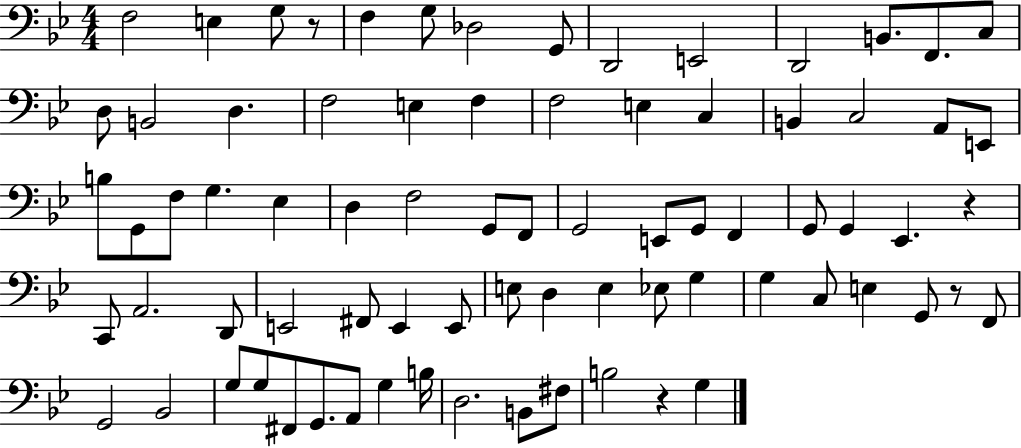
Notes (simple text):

F3/h E3/q G3/e R/e F3/q G3/e Db3/h G2/e D2/h E2/h D2/h B2/e. F2/e. C3/e D3/e B2/h D3/q. F3/h E3/q F3/q F3/h E3/q C3/q B2/q C3/h A2/e E2/e B3/e G2/e F3/e G3/q. Eb3/q D3/q F3/h G2/e F2/e G2/h E2/e G2/e F2/q G2/e G2/q Eb2/q. R/q C2/e A2/h. D2/e E2/h F#2/e E2/q E2/e E3/e D3/q E3/q Eb3/e G3/q G3/q C3/e E3/q G2/e R/e F2/e G2/h Bb2/h G3/e G3/e F#2/e G2/e. A2/e G3/q B3/s D3/h. B2/e F#3/e B3/h R/q G3/q